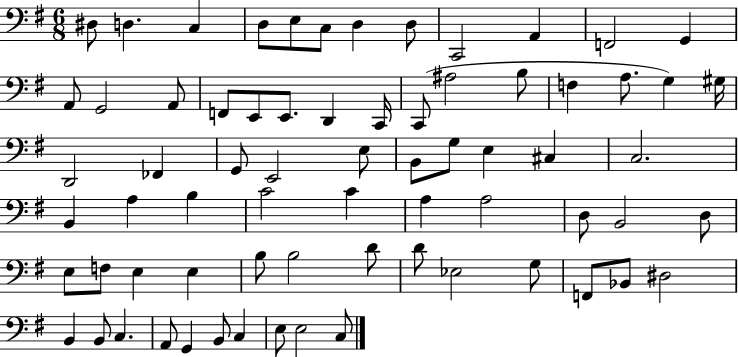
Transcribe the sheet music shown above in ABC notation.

X:1
T:
M:6/8
L:1/8
K:G clef=bass
^D, =D,3 C,2 | D, E, C, D,2 D, | C,,4 A,,2 | =F,,4 G,,2 |
A,, G,,4 A,, | =F,, E,, E,,3/2 D,,2 C,,/2 | (C,, ^A,4 B, | =F,2 A,3/2 G,2) ^G,/2 |
D,,4 _F,,2 | G,, E,,4 E, | B,, G, E,2 ^C,2 | C,6 |
B,,2 A,2 B,2 | C4 C2 | A,2 A,4 | D, B,,4 D, |
E, =F, E,2 E,2 | B, B,4 D | D _E,4 G, | =F,, _B,, ^D,4 |
B,,2 B,, C,3 | A,, G,,2 B,, C,2 | E, E,4 C, |]